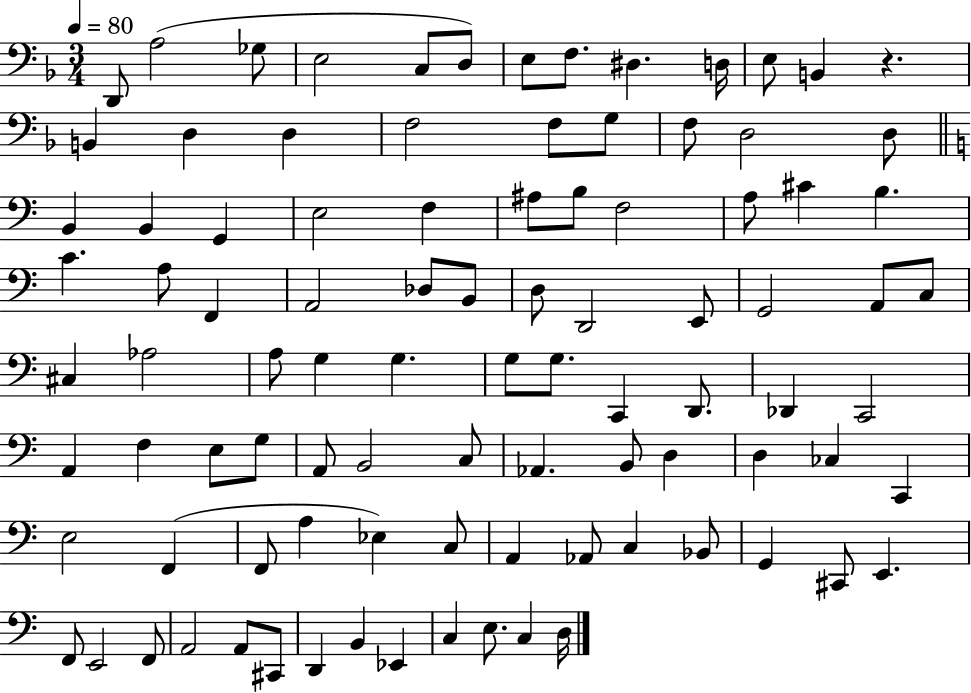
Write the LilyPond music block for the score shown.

{
  \clef bass
  \numericTimeSignature
  \time 3/4
  \key f \major
  \tempo 4 = 80
  d,8 a2( ges8 | e2 c8 d8) | e8 f8. dis4. d16 | e8 b,4 r4. | \break b,4 d4 d4 | f2 f8 g8 | f8 d2 d8 | \bar "||" \break \key a \minor b,4 b,4 g,4 | e2 f4 | ais8 b8 f2 | a8 cis'4 b4. | \break c'4. a8 f,4 | a,2 des8 b,8 | d8 d,2 e,8 | g,2 a,8 c8 | \break cis4 aes2 | a8 g4 g4. | g8 g8. c,4 d,8. | des,4 c,2 | \break a,4 f4 e8 g8 | a,8 b,2 c8 | aes,4. b,8 d4 | d4 ces4 c,4 | \break e2 f,4( | f,8 a4 ees4) c8 | a,4 aes,8 c4 bes,8 | g,4 cis,8 e,4. | \break f,8 e,2 f,8 | a,2 a,8 cis,8 | d,4 b,4 ees,4 | c4 e8. c4 d16 | \break \bar "|."
}